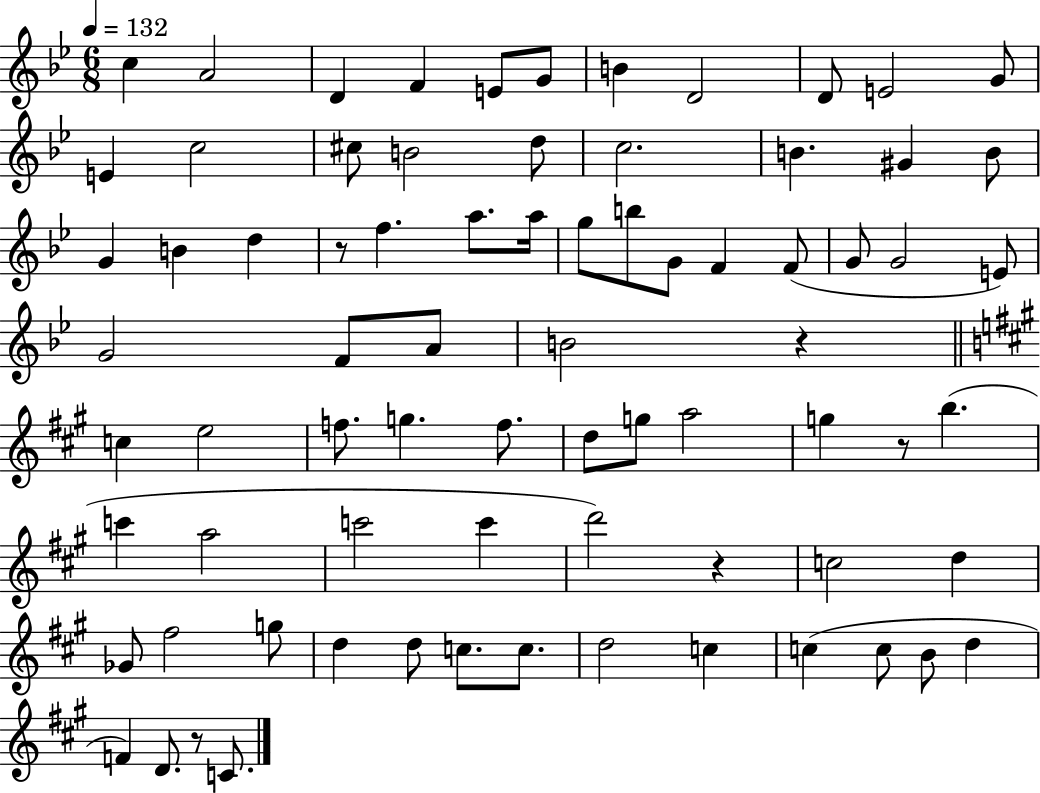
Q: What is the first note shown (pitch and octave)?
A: C5